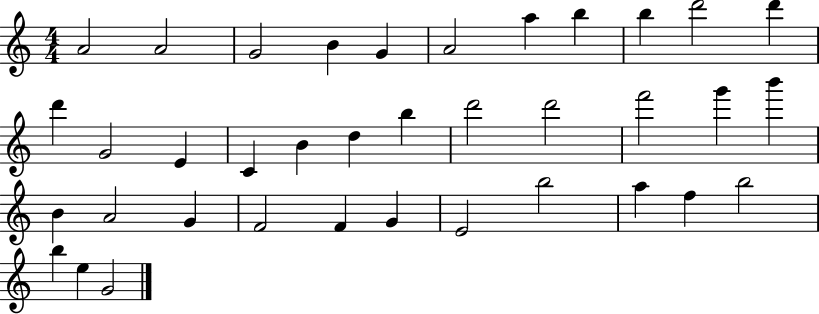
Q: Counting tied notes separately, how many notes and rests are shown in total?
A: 37